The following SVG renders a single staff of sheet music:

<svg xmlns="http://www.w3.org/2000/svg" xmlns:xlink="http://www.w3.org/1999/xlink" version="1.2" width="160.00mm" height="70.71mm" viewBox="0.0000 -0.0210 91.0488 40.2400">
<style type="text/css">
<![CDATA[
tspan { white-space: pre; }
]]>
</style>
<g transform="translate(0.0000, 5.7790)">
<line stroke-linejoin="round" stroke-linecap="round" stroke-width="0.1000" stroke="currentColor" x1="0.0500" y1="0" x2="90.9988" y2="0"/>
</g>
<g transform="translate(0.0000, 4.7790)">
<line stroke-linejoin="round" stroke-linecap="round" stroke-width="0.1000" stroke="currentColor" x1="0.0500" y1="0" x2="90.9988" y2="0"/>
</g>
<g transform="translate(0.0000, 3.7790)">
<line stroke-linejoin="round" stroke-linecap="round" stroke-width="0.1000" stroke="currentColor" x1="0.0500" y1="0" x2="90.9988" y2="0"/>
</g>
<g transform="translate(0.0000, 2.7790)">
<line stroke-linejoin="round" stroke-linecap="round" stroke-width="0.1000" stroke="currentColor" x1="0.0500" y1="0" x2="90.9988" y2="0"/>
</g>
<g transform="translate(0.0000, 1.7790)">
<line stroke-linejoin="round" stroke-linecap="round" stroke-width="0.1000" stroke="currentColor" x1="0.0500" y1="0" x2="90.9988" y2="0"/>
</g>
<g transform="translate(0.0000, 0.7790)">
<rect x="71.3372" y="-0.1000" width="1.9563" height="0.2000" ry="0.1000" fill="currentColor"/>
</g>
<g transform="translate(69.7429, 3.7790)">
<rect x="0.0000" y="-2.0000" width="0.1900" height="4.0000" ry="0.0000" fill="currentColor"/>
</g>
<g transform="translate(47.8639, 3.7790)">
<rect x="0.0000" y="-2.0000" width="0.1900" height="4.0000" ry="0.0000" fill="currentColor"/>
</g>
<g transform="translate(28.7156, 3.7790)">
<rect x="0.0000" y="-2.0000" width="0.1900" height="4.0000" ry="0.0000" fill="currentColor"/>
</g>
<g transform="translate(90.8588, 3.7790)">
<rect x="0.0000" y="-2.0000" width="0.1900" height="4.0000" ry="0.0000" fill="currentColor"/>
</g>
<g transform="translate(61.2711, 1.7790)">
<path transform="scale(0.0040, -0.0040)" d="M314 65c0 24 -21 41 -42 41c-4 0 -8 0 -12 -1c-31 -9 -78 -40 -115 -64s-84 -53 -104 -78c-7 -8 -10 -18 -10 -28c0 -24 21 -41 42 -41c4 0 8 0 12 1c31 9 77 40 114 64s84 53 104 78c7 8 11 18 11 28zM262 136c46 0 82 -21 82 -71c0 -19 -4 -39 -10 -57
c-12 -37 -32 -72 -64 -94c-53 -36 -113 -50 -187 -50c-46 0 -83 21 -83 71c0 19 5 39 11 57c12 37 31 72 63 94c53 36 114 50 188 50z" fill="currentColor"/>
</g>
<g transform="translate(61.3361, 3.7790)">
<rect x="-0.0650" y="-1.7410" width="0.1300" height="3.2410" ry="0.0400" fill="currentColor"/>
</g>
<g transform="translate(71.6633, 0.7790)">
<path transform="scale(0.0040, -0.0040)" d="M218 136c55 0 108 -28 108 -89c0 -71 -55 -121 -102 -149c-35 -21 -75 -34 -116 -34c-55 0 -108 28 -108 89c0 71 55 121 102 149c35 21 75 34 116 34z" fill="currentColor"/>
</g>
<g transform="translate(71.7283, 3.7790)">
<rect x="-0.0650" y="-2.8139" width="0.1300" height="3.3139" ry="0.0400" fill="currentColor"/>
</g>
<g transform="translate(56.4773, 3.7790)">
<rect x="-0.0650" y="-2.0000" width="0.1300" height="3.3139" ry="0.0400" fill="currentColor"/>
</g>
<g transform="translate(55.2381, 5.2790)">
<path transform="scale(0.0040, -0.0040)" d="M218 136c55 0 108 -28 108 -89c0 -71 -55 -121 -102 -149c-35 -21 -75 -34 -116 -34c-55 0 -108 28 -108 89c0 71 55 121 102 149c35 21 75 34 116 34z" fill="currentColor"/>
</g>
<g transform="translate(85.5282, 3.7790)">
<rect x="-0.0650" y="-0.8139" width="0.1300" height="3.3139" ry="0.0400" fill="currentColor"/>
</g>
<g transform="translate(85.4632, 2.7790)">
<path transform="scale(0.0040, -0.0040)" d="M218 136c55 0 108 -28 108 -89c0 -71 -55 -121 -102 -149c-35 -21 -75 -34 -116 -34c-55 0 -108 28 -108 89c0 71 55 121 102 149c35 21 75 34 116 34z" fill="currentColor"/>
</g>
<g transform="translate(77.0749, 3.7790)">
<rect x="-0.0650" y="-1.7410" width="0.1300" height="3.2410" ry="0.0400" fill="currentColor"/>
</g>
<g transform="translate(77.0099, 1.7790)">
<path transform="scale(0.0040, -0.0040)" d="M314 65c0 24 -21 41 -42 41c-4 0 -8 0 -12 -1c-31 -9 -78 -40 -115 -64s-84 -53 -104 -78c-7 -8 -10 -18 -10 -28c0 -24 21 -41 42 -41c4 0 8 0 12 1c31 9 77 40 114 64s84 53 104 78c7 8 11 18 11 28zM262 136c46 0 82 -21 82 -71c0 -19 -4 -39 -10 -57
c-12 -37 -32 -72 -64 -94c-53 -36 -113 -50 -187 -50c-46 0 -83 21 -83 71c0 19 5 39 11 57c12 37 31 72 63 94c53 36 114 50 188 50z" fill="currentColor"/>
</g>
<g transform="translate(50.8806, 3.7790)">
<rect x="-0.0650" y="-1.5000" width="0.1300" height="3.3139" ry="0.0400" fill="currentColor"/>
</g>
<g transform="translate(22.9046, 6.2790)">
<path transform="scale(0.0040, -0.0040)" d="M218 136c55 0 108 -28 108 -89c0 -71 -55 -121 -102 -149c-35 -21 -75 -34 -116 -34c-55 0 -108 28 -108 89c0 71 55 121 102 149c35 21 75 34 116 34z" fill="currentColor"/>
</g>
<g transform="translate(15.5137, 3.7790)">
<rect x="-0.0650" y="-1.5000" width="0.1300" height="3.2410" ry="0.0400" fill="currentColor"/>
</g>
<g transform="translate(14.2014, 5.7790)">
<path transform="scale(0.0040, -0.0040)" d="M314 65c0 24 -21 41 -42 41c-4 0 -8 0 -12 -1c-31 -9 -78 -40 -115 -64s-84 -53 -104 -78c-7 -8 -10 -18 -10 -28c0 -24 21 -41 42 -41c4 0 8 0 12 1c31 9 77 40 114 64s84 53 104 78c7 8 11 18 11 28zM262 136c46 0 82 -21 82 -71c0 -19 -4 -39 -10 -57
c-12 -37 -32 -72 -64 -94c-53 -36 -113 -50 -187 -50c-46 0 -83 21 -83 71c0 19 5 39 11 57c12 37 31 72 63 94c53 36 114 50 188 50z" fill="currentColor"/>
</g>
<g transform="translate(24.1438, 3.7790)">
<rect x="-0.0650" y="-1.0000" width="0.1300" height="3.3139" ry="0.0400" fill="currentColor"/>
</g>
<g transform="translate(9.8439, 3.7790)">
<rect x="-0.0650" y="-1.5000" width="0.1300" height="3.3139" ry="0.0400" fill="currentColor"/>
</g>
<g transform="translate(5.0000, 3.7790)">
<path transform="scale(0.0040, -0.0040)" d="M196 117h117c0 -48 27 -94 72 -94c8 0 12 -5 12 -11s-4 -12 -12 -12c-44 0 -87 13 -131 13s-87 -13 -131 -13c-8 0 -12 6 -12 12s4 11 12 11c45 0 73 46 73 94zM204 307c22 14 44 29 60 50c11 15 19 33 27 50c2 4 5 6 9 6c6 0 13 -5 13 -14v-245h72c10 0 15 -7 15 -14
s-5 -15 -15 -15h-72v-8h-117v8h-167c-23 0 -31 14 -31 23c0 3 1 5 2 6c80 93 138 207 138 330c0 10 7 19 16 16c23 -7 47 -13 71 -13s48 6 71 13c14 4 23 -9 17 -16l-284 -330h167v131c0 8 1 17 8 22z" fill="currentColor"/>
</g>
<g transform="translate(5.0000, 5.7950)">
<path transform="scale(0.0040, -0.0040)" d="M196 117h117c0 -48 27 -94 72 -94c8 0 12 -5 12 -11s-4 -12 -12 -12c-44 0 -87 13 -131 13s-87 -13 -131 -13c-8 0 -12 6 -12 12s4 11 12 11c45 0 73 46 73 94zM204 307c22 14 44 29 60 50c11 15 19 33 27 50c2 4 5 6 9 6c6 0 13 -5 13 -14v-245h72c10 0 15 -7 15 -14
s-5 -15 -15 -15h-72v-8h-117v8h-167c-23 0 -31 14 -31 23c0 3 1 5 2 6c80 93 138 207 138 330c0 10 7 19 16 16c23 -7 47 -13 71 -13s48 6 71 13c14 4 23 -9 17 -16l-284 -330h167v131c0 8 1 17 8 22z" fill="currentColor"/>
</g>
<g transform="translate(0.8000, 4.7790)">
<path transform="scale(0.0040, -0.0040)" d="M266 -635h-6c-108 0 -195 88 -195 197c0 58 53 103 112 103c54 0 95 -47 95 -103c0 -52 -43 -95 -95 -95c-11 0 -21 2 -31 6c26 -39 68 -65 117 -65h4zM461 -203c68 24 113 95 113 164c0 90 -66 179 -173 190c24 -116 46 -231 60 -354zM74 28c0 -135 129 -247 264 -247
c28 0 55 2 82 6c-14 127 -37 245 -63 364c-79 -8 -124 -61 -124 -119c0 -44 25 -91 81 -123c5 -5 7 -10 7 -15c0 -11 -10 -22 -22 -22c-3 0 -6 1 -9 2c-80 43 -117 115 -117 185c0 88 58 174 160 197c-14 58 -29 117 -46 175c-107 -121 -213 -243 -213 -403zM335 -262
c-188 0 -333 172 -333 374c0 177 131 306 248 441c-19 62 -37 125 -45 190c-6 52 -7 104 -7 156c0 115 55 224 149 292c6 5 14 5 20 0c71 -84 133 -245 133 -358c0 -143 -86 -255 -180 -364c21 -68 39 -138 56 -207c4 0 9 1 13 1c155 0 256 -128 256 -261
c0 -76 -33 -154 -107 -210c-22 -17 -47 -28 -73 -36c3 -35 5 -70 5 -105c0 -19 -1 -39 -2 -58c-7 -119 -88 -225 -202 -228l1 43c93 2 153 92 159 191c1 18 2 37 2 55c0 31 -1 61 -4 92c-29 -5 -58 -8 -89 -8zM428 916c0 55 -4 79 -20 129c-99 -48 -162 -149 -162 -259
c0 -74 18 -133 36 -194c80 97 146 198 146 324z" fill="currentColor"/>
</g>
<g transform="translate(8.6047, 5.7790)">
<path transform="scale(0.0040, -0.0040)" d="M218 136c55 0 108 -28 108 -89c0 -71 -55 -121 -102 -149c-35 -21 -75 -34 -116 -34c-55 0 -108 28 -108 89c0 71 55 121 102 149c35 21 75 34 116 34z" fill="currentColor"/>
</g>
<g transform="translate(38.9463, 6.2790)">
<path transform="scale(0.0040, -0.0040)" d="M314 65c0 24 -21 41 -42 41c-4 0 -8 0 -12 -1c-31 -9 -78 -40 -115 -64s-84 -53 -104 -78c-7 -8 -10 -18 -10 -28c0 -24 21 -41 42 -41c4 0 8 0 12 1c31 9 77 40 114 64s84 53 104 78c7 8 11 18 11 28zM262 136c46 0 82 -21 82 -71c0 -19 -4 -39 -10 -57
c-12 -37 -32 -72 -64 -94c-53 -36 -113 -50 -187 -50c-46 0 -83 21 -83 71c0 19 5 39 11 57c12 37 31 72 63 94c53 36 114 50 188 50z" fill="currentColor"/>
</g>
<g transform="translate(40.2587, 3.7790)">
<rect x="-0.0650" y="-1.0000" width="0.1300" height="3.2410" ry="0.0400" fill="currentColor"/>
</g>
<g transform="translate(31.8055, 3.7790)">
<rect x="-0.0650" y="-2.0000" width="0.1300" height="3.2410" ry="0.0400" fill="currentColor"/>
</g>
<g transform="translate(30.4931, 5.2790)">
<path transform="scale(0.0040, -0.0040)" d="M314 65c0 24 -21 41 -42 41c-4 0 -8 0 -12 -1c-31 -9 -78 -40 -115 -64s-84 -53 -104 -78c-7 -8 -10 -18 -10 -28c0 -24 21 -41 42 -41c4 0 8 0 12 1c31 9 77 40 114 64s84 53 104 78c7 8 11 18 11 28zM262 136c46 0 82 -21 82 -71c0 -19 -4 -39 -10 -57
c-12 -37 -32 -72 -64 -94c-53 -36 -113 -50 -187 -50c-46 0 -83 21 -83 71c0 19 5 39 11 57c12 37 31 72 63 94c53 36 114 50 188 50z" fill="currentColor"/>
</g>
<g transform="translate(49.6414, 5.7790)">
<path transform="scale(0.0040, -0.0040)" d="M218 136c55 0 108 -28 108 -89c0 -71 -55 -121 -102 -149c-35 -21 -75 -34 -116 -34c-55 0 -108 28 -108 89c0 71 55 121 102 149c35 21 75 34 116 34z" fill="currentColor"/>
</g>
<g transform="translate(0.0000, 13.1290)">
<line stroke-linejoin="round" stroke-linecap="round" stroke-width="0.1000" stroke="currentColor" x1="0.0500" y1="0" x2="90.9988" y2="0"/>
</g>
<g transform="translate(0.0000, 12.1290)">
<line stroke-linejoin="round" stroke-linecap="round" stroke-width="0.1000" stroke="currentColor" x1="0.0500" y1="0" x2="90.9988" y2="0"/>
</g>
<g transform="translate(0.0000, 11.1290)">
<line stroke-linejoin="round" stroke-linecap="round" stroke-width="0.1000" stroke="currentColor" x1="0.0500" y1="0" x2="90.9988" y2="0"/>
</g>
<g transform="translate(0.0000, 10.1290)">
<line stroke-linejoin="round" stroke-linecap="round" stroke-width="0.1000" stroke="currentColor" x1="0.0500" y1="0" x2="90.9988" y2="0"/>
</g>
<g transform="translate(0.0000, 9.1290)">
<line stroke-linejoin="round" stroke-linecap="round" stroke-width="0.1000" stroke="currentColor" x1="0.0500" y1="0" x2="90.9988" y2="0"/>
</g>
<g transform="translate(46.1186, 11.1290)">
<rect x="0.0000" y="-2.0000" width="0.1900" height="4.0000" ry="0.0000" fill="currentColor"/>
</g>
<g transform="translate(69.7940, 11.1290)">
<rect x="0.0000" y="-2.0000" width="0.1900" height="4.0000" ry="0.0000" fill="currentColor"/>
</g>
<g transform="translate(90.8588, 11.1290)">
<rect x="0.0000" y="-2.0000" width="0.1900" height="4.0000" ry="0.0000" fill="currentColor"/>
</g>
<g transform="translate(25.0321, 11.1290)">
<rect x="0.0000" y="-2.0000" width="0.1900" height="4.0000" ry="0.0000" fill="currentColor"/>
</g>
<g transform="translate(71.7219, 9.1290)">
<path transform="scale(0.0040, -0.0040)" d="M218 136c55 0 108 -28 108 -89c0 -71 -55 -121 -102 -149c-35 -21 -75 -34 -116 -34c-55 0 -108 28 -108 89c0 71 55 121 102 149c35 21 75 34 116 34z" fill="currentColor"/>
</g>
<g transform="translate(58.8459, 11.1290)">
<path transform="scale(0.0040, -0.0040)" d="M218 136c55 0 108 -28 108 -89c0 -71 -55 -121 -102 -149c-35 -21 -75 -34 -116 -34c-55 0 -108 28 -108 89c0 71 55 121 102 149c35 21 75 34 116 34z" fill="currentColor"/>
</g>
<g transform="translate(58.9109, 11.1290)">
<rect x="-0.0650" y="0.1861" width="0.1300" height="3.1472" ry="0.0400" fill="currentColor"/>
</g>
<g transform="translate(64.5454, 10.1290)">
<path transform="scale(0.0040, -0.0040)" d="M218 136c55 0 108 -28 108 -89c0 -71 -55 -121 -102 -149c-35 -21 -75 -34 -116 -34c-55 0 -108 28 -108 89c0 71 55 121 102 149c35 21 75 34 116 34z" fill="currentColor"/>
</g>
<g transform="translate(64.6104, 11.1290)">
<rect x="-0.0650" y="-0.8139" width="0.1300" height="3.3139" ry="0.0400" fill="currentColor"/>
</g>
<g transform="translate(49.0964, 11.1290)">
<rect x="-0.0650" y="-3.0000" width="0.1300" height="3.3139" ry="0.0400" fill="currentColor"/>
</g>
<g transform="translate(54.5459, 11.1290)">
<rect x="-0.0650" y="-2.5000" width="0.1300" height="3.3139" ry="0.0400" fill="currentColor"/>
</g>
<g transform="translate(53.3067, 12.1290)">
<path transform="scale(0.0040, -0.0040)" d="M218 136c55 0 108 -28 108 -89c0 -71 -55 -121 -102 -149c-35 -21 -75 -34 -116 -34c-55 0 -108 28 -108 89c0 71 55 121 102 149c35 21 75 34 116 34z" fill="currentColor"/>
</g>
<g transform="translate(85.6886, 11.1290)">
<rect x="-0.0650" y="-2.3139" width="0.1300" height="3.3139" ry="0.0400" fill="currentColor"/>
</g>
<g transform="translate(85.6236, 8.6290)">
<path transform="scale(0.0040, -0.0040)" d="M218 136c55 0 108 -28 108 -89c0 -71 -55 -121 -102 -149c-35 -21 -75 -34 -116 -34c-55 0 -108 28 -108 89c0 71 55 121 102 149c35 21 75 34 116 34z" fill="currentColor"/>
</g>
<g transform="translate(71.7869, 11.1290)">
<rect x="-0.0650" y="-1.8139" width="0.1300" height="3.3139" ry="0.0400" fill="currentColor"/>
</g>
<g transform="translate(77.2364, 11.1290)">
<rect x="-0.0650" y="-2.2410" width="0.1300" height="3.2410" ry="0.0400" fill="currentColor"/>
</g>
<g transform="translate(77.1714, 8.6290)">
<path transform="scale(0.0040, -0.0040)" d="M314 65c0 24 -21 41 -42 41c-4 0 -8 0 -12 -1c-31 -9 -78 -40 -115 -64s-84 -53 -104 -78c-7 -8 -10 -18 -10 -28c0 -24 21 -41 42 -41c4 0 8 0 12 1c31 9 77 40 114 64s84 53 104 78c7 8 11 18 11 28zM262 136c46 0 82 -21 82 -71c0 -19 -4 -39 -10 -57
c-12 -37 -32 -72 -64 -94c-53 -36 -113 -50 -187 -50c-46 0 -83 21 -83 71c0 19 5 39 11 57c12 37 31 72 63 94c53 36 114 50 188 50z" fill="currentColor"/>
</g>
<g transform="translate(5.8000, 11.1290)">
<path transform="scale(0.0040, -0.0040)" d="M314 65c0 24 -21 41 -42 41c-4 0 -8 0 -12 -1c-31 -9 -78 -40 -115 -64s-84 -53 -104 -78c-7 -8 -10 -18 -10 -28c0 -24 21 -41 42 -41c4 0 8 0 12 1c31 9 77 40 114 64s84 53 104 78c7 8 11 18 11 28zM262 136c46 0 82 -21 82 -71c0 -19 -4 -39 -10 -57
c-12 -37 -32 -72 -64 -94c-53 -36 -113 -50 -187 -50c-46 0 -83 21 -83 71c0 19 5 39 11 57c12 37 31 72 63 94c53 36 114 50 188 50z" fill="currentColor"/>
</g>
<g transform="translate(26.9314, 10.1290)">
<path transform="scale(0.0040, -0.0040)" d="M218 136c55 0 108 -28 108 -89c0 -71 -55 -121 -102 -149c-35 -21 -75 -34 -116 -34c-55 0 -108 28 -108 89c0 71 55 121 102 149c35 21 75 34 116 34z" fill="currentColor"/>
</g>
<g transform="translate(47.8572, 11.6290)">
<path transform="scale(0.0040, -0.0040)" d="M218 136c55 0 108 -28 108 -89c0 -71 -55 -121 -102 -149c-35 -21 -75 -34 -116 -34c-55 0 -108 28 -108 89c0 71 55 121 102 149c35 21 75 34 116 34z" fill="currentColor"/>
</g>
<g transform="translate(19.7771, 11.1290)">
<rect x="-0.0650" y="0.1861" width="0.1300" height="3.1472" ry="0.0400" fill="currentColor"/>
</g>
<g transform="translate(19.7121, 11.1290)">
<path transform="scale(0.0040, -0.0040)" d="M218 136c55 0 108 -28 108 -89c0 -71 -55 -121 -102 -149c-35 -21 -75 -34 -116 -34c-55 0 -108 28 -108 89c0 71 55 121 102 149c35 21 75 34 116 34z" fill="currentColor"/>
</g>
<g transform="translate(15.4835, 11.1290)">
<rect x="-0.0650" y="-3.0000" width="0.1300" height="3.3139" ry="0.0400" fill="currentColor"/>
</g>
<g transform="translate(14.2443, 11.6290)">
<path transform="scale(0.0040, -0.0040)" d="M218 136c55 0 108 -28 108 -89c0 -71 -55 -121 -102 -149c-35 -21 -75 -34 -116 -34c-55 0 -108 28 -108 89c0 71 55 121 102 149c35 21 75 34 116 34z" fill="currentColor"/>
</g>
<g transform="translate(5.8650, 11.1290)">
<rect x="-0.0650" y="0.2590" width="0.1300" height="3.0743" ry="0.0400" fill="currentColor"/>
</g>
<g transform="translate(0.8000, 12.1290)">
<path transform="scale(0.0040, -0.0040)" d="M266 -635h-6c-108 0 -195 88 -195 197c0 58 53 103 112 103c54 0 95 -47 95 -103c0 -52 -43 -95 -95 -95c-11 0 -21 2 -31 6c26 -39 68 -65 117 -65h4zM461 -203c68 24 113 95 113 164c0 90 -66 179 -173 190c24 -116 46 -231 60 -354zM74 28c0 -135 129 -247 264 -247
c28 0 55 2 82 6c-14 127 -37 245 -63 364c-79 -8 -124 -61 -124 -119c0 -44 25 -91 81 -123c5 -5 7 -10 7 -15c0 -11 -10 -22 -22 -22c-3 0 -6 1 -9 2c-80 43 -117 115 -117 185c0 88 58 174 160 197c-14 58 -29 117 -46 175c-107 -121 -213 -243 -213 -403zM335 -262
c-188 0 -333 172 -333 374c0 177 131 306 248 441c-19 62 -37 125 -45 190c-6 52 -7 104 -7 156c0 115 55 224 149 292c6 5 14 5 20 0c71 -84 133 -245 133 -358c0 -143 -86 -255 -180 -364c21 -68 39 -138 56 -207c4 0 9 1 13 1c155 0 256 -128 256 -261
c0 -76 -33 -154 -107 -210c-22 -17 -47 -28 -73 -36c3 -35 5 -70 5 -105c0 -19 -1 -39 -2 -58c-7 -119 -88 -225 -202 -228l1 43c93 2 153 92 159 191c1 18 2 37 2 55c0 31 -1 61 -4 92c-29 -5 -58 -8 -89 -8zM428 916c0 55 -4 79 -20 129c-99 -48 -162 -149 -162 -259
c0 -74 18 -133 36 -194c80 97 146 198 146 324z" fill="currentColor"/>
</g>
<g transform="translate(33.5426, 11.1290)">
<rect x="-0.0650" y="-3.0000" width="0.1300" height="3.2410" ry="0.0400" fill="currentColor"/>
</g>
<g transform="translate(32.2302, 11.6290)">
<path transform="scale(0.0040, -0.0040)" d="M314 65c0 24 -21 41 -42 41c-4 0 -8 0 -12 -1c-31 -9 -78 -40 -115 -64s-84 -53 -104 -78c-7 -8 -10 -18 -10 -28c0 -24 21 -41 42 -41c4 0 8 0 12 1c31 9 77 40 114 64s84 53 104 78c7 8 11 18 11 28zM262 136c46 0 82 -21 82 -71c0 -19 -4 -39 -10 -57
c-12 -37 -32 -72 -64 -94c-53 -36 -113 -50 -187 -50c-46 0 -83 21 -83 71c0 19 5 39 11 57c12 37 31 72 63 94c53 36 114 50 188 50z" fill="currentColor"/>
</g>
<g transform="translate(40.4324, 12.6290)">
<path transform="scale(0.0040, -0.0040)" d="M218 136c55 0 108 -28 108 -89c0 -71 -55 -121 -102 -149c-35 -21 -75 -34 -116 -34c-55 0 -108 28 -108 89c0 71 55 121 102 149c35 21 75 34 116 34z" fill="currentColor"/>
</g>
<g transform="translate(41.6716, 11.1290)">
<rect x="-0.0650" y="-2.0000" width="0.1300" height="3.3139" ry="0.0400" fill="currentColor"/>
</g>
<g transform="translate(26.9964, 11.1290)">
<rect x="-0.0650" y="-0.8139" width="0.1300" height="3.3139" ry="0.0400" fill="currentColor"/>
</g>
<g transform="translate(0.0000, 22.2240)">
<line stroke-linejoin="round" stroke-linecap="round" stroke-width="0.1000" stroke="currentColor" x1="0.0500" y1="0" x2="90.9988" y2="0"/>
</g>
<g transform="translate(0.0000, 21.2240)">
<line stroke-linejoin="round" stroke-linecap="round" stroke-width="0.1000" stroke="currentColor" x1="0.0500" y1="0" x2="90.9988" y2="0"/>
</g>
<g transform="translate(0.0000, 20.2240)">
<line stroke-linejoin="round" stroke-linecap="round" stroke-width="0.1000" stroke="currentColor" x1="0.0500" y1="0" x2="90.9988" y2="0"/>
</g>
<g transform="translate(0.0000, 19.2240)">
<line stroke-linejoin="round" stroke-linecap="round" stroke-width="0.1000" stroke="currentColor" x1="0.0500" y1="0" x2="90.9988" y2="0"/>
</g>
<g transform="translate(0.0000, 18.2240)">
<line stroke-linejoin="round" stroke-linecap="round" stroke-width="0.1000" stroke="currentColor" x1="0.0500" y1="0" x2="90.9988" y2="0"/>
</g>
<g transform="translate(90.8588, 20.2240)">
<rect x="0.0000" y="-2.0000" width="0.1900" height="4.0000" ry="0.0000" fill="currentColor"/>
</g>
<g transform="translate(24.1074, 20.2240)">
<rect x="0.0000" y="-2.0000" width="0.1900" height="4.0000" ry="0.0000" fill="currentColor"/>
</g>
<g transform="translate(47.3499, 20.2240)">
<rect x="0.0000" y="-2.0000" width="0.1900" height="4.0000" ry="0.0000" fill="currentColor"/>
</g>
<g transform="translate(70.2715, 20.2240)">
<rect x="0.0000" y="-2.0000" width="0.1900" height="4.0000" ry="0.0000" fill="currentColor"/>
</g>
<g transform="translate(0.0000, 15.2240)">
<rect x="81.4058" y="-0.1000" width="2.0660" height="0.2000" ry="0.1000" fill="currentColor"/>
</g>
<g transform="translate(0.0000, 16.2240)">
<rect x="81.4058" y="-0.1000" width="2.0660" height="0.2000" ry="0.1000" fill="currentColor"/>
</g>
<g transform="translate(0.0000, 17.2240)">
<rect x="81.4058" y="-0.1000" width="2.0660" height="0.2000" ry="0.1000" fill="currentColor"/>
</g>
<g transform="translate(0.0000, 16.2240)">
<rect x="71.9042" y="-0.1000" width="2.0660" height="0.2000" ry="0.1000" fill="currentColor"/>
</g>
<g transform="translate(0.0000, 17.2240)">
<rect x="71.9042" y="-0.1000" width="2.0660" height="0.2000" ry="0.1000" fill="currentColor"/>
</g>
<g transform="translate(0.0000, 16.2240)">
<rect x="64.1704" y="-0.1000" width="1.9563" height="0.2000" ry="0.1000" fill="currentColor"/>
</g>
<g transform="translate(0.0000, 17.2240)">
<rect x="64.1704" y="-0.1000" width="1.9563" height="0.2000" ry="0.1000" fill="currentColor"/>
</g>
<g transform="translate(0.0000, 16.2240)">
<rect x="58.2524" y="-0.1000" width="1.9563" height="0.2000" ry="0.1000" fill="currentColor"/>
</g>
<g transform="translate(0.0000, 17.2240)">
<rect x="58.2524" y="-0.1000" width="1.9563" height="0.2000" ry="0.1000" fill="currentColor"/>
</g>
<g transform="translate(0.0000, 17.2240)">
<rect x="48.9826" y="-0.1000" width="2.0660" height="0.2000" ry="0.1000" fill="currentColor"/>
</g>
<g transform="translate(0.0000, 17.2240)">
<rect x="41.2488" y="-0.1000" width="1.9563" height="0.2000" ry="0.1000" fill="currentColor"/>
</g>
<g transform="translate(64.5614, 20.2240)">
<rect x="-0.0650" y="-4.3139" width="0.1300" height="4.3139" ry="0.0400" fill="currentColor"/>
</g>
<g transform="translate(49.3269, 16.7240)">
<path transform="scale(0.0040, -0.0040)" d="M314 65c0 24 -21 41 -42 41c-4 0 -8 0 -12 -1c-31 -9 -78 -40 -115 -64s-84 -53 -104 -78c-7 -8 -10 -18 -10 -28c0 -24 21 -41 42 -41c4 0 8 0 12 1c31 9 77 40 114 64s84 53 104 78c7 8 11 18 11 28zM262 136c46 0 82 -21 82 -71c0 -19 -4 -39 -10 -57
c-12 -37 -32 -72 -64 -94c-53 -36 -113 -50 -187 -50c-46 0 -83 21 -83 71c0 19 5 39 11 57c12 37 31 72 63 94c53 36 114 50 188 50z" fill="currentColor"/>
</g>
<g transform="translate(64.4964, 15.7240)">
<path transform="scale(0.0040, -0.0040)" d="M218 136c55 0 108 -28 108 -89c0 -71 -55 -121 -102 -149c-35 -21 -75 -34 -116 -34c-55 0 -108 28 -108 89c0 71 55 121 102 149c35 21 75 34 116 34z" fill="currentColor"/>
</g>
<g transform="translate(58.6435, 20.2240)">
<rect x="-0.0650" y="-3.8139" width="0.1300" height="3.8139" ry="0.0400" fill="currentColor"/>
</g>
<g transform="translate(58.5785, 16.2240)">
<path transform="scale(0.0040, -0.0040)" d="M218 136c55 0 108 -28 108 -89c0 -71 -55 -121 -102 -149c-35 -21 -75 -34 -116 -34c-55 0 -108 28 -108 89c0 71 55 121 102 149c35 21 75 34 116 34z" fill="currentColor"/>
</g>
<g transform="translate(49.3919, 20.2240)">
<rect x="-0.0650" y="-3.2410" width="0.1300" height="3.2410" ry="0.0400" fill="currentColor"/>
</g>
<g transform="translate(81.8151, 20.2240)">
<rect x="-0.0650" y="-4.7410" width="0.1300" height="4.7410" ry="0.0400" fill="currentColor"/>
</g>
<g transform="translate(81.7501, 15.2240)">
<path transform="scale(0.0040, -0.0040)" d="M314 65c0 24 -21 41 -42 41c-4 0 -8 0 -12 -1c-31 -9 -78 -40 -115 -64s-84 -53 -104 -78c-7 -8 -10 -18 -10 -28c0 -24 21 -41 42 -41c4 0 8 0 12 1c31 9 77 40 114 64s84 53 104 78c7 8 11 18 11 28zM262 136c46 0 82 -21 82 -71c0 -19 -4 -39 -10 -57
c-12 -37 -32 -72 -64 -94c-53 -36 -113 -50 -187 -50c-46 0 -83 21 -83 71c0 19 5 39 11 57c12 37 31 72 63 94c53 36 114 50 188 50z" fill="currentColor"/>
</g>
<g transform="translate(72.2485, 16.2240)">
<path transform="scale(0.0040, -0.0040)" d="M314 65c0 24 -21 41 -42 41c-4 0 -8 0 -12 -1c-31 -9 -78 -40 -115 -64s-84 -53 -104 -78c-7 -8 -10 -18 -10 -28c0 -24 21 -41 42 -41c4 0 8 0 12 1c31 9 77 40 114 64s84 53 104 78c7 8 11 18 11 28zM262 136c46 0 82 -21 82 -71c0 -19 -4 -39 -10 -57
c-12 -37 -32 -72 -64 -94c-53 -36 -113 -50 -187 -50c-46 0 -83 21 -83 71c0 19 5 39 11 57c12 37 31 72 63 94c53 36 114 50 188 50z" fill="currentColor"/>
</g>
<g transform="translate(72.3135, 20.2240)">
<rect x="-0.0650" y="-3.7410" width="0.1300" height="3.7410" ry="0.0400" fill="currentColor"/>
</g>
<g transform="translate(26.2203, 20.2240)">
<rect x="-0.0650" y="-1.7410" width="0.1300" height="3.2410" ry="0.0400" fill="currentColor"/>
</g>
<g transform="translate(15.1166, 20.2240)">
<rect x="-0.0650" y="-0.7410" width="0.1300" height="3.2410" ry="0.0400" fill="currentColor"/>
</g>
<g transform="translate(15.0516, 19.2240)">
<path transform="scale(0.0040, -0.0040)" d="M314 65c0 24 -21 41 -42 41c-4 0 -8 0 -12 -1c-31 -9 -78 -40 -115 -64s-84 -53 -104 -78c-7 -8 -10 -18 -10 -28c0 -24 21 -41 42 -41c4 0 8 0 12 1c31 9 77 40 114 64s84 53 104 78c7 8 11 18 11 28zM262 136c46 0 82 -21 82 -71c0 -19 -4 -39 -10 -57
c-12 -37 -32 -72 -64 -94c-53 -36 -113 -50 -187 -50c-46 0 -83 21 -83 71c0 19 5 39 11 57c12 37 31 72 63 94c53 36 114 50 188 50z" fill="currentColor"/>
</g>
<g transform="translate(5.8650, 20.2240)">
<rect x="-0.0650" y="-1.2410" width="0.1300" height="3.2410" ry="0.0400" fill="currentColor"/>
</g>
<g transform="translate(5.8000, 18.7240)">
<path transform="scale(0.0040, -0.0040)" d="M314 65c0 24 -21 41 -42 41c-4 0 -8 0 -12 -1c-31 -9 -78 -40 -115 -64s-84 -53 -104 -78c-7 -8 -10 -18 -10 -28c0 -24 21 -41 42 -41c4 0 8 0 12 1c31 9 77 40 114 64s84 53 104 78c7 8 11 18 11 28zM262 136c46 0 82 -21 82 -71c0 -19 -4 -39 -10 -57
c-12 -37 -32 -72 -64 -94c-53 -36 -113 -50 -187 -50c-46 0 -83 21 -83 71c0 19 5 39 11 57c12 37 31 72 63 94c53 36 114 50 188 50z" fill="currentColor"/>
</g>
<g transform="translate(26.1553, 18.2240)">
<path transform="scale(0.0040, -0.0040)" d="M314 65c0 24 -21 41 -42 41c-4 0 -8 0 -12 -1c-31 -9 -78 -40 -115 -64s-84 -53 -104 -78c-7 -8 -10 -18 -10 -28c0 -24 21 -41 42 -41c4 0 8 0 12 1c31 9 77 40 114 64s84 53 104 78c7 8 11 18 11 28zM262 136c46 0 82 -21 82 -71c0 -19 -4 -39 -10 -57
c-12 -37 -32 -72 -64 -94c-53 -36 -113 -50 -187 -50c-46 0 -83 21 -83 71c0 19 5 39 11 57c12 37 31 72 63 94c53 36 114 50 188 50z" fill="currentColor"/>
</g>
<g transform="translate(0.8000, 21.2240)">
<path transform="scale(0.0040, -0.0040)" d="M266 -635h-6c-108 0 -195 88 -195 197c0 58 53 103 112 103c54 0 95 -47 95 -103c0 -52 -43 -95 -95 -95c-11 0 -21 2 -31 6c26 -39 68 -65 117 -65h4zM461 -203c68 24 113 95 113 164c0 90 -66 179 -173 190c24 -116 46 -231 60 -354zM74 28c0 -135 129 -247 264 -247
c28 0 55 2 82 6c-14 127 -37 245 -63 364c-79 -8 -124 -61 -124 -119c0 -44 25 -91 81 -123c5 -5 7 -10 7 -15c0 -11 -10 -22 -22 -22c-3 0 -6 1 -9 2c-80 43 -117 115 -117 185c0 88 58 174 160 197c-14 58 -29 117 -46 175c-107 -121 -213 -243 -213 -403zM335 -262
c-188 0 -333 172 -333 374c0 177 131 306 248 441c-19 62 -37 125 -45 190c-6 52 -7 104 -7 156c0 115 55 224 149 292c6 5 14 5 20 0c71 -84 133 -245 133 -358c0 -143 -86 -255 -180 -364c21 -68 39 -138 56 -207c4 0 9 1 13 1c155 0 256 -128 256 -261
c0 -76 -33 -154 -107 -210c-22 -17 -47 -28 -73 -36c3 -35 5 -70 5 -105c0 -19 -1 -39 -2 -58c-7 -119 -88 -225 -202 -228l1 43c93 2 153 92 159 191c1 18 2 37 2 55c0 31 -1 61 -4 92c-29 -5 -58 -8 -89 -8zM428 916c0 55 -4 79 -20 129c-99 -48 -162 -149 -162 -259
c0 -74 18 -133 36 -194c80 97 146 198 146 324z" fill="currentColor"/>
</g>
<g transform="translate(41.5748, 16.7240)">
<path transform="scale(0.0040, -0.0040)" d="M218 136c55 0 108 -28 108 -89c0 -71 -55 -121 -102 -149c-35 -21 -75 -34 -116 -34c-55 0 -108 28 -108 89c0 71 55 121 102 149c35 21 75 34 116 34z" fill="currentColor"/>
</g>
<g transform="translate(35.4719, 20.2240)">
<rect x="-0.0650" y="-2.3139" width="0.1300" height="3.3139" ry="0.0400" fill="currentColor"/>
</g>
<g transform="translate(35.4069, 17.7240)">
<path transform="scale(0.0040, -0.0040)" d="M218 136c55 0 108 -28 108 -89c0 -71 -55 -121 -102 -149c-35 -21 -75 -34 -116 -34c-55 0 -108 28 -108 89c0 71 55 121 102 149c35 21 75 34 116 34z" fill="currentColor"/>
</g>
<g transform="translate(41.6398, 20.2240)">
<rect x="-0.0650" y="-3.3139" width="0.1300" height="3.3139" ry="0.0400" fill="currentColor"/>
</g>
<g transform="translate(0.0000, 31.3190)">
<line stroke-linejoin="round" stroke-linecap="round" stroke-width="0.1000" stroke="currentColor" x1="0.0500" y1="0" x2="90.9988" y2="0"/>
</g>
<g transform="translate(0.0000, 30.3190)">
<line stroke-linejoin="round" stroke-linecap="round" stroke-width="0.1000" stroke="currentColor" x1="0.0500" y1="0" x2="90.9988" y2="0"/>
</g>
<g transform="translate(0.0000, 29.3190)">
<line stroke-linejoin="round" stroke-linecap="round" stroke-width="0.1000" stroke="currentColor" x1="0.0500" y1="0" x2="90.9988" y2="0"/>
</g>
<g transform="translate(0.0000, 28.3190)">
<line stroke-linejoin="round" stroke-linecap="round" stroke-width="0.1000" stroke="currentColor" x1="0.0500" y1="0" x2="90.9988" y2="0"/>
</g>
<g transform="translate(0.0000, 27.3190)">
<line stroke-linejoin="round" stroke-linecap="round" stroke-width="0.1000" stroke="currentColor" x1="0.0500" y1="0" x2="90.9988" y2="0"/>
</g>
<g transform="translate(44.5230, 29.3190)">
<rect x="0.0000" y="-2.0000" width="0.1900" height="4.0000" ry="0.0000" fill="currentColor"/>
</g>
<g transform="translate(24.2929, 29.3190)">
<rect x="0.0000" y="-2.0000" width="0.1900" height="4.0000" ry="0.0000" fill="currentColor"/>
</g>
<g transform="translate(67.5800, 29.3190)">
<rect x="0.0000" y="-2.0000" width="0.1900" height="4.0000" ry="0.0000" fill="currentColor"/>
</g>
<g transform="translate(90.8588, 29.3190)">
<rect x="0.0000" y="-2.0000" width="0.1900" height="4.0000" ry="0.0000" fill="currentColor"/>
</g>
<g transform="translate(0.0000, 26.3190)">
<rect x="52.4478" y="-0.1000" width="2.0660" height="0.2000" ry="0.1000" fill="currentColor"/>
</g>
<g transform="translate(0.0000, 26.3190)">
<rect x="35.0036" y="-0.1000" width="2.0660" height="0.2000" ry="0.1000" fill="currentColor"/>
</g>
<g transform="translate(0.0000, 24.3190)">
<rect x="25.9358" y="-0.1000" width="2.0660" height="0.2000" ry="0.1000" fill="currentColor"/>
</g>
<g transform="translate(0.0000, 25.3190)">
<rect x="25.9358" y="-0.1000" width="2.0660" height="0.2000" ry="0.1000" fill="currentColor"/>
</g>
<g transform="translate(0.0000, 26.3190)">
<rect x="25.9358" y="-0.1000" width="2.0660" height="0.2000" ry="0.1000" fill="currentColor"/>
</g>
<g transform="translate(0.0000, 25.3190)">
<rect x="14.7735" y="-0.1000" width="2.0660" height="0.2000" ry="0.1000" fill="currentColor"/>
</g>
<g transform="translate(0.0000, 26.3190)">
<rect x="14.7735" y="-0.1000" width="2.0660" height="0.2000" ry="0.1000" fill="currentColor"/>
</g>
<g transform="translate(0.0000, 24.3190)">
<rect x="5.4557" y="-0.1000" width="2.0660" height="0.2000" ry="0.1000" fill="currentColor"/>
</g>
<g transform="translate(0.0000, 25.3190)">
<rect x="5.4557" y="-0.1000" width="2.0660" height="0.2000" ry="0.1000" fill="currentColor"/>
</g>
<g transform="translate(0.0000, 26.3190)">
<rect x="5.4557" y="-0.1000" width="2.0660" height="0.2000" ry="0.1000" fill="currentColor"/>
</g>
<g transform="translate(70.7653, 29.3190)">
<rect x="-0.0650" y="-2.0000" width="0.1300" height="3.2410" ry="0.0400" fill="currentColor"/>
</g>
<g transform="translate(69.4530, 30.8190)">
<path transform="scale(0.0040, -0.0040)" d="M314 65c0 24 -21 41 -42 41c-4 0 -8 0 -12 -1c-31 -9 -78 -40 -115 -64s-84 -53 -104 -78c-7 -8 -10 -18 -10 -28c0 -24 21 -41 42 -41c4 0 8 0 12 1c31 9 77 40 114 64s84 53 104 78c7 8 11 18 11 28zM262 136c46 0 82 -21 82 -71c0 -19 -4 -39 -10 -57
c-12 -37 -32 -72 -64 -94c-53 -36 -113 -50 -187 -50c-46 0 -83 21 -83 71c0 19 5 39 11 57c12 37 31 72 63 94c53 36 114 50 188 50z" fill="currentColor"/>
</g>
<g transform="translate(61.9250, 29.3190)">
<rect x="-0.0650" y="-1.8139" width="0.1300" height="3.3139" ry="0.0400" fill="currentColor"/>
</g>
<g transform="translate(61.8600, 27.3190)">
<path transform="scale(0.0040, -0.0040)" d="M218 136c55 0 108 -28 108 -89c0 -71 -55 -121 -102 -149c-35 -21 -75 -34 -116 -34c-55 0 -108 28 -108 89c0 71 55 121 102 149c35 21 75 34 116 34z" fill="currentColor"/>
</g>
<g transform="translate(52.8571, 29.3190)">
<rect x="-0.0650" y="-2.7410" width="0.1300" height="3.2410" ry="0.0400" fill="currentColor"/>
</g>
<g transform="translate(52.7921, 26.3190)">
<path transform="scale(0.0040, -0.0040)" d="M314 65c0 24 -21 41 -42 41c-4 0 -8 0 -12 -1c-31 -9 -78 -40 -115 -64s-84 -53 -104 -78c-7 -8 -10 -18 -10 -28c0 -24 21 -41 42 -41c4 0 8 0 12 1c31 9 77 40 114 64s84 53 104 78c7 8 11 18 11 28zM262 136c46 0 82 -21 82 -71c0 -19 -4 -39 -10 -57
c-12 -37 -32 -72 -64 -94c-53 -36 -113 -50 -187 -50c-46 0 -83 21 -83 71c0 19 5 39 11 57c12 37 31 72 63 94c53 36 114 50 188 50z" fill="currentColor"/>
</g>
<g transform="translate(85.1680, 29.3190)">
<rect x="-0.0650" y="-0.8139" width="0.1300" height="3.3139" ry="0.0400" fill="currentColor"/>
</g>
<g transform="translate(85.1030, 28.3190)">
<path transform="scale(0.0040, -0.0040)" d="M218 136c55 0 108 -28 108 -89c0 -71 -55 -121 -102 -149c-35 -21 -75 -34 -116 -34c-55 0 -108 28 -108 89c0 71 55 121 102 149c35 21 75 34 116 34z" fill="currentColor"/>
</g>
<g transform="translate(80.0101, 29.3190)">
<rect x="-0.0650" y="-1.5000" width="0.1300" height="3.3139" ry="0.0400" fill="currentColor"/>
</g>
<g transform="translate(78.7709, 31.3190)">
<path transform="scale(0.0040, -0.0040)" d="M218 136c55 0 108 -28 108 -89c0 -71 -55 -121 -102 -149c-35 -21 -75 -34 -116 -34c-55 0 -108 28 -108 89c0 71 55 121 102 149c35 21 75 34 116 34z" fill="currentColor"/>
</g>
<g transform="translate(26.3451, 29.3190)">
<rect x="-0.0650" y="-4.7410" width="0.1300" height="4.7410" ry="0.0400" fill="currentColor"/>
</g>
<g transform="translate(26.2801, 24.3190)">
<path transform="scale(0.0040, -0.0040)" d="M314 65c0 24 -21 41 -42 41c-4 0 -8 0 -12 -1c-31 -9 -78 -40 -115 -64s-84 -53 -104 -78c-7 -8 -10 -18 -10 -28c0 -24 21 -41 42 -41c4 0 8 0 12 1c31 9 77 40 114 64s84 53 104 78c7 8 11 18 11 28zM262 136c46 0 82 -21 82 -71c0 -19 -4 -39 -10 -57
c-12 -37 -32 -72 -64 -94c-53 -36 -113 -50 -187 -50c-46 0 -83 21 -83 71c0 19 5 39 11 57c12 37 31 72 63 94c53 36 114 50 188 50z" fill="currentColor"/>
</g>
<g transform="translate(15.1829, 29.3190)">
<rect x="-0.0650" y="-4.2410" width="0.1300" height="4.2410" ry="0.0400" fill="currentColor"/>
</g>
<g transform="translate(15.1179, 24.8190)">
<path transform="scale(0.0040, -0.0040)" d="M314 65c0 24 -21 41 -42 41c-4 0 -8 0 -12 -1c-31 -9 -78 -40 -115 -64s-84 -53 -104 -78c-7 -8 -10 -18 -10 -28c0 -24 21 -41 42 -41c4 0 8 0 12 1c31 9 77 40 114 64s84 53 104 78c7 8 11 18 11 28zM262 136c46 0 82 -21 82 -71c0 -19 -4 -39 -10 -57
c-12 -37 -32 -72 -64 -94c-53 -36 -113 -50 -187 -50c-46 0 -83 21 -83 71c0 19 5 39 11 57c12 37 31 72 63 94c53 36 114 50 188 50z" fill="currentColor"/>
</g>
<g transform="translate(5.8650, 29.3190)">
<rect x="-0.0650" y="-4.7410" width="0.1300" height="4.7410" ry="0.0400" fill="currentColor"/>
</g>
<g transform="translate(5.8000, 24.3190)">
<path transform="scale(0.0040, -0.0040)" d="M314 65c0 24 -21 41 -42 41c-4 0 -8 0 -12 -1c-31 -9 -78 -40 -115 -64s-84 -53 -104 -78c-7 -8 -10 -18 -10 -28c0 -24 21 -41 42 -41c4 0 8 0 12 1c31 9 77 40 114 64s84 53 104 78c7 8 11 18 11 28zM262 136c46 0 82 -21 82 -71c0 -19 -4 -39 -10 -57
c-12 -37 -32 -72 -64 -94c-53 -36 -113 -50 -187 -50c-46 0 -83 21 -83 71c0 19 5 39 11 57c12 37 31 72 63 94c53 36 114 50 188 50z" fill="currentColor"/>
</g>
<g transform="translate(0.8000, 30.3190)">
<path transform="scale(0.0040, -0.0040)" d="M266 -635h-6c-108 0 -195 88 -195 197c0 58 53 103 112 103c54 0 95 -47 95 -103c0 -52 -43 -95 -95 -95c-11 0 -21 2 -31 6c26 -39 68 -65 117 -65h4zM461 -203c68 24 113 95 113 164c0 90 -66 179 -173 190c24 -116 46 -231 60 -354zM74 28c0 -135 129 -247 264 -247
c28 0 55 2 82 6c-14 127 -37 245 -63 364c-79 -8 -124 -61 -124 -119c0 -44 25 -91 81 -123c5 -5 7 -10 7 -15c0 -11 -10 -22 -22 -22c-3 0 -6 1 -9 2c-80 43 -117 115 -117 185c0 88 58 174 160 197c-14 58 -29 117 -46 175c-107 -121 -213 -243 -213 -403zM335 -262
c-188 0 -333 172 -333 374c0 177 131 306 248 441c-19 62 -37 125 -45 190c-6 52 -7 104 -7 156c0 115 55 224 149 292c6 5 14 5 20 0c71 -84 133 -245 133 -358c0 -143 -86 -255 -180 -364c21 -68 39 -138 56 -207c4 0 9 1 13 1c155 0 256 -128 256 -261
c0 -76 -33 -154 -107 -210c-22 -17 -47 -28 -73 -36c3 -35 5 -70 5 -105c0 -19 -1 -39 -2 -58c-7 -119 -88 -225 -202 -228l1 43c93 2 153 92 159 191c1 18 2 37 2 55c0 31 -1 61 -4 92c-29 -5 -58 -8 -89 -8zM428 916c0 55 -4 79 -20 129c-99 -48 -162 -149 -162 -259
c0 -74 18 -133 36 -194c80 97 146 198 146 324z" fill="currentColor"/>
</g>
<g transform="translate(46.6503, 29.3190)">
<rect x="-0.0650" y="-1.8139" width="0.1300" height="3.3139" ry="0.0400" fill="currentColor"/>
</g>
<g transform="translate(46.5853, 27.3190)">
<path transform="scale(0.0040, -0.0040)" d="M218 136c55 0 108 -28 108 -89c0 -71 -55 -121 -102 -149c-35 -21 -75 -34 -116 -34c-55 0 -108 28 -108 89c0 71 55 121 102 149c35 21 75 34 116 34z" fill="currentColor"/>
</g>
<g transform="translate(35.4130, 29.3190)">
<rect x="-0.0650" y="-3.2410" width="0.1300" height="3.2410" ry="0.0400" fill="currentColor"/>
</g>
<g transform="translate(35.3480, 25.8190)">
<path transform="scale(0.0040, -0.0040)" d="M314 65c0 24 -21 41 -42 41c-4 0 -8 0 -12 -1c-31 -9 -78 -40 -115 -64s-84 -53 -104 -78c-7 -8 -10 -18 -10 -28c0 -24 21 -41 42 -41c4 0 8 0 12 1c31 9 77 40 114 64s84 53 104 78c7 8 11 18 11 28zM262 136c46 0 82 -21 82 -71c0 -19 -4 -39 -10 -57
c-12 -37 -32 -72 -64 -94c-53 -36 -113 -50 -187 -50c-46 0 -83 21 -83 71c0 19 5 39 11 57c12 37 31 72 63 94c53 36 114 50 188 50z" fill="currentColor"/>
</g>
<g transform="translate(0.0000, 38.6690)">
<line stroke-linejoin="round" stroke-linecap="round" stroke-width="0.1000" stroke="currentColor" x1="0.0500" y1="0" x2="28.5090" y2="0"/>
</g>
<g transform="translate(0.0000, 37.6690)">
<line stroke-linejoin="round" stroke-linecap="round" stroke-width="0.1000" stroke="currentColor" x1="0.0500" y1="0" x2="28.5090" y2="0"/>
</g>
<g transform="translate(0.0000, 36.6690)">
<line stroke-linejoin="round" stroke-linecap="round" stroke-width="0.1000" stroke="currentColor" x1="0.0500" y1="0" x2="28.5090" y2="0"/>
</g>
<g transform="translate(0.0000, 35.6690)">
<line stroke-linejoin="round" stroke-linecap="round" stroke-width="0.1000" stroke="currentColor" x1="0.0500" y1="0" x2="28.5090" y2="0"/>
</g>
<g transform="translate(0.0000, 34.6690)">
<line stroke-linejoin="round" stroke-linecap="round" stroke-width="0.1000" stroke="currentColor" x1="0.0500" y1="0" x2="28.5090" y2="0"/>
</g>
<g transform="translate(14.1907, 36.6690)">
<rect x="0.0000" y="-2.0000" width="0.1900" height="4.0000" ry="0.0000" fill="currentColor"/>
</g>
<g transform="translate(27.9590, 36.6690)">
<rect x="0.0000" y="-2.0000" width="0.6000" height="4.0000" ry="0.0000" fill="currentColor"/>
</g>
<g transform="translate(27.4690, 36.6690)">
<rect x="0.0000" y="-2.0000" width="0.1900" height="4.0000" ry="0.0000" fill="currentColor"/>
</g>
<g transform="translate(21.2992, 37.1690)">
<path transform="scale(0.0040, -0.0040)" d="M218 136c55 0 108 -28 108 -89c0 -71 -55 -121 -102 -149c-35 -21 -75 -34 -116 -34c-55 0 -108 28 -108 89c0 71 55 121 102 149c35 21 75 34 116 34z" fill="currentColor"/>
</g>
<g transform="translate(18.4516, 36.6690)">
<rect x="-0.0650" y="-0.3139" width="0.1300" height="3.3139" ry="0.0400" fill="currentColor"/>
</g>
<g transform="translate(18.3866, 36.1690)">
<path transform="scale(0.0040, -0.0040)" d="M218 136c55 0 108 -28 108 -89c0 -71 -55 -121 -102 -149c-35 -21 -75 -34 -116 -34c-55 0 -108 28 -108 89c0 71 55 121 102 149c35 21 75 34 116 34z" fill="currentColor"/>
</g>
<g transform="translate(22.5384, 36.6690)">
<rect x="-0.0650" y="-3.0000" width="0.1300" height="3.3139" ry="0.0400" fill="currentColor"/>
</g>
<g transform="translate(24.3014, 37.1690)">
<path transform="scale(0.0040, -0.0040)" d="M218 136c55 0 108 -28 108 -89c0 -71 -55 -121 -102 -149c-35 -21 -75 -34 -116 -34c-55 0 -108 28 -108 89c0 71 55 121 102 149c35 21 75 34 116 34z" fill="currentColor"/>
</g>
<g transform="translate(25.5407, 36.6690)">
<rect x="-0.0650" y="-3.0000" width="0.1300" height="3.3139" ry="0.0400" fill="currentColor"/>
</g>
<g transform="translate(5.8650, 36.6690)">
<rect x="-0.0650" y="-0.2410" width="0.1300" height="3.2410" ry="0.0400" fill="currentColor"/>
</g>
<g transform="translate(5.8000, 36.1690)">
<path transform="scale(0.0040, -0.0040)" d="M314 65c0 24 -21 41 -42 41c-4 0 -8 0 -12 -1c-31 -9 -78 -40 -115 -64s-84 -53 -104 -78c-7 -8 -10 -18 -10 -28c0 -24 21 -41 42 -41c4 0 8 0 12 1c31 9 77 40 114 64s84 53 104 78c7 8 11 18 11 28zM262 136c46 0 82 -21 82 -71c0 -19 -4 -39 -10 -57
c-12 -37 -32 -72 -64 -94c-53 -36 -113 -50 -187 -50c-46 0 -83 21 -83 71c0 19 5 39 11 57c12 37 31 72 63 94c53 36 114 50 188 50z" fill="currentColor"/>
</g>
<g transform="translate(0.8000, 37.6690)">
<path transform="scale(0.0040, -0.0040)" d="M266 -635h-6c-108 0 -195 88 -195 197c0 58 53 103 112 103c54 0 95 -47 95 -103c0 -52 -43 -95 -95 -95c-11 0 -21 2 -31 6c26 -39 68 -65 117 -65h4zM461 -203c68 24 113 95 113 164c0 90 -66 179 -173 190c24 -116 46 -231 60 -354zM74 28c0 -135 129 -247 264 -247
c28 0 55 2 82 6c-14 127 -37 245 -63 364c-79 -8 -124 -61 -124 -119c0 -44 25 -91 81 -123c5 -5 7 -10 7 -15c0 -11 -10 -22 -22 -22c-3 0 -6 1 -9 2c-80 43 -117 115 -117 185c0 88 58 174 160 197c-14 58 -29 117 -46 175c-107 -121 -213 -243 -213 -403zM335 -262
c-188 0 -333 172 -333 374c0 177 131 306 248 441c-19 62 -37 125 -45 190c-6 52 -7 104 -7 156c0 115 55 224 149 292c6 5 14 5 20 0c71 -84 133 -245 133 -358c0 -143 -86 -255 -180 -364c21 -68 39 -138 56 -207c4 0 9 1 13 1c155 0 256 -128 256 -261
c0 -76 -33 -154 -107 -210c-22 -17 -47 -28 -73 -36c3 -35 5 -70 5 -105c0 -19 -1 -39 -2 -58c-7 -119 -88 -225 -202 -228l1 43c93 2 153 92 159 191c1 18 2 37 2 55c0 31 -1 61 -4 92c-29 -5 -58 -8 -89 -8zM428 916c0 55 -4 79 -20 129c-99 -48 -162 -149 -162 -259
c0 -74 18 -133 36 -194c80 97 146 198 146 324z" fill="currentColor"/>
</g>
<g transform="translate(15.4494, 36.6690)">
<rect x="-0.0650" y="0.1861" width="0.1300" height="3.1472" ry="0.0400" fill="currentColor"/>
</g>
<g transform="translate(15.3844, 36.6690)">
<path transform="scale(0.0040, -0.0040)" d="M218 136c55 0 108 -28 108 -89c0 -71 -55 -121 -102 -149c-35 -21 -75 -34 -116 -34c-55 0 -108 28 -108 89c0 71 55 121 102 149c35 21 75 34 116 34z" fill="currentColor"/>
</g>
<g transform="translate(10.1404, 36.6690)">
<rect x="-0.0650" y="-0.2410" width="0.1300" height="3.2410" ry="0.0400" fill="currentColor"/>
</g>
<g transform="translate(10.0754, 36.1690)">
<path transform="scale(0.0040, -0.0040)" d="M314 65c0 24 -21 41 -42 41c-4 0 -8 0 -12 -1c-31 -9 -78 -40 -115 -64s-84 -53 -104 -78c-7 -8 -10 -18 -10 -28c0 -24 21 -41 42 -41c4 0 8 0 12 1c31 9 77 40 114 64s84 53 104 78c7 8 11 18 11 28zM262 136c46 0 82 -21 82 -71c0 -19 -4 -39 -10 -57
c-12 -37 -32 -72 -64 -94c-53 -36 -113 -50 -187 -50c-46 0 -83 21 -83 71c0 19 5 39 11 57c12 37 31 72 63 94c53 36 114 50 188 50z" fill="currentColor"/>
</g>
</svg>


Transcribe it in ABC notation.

X:1
T:
M:4/4
L:1/8
K:C
E2 E4 D2 | F4 D4 | E2 F2 f4 | a2 f4 d2 |
B4 A2 B2 | d2 A4 F2 | A2 G2 B2 d2 | f2 g4 g2 |
e4 d4 | f4 g2 b2 | b4 c'2 d'2 | c'4 e'4 |
e'4 d'4 | e'4 b4 | f2 a4 f2 | F4 E2 d2 |
c4 c4 | B2 c2 A2 A2 |]